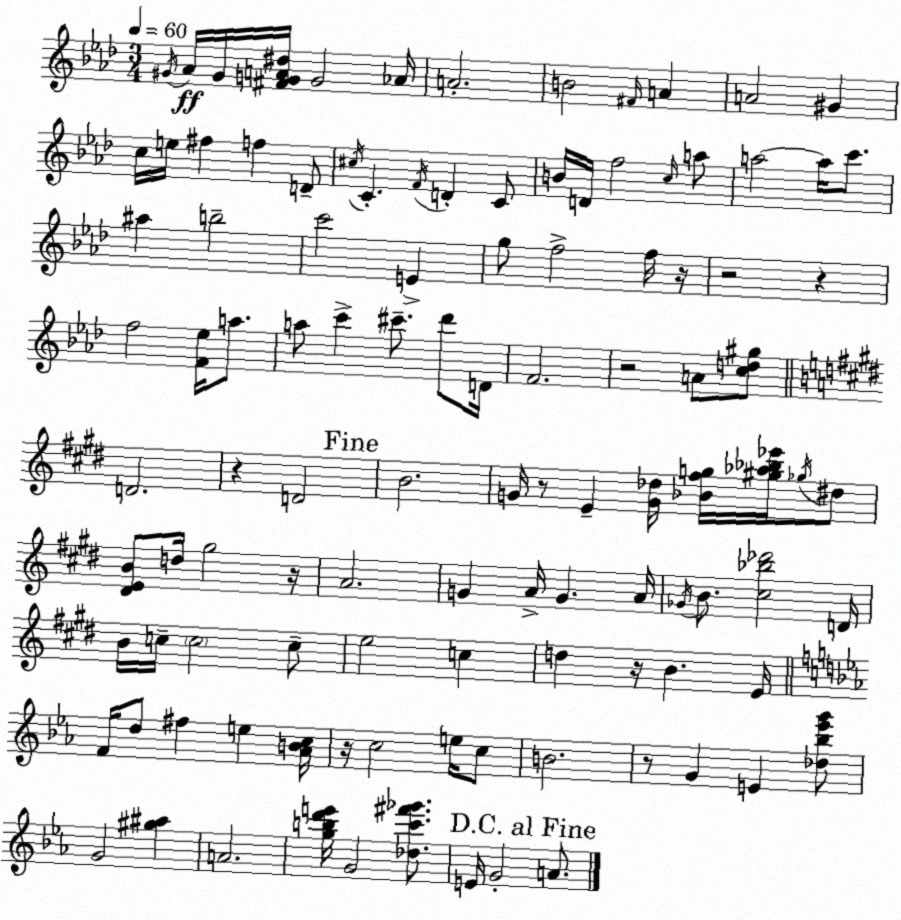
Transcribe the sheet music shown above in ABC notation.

X:1
T:
M:3/4
L:1/8
Q:1/4=60
K:Ab
{/^G/2} !ff!A/2 ^G/2 [^F=G=A^d]/2 =G4 _A/2 | .=A6 | =B4 {^F/2} =A2 | =A4 ^G2 |
c/2 =e/2 ^f2 =f2 !tenuto!=D | {/^c/2} .=C3 {/F/2} .=D2 =C | =B/2 =D/2 f4 {c/2} =a | =a4- =a/2 c'3/2 |
^a2 !tenuto!=b4 | c'4 !accent!=E2 | g !accent!f4 f/2 z/2 | z4 z2 |
f4 [Fe]/2 =a3/2 | =a !accent!c'2 !tenuto!^c'3/2 d' =D/2 | F6 | z4 =A [c=d^g] ||
K:E
=D6 | z2 =D4 "^Fine"| B6 | =G/2 z !tenuto!E2 [=G_d]/2 [_Bf=g]/2 [^g_a_b_e']/2 {/_g/2} ^d |
[DEB] =d/2 g4 z/2 | A6 | =G2 !accent!A/2 =G3 A/2 | {/_G/2} B3/2 [c_b_d']4 =D/2 |
B/2 !tenuto!=c/2 =c4 !tenuto!=c | e4 =c2 | =d2 z/2 B3 E/2 ||
K:Eb
F/2 d ^f2 =e2 [A=Bc]/2 | z/2 c4 =e/2 c | =B6 | z G2 =E2 [_db_e'g'] |
G4 [^g^a]2 | =A6 | [g=bd'=e']/2 G4 [_dc'^f'_g']3/2 | =E/2 .G4 =A3/2 "^D.C. al Fine"|]